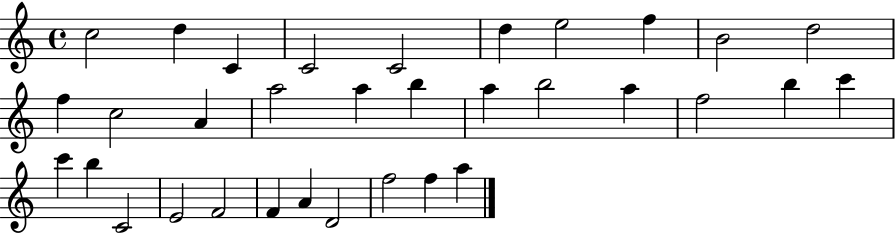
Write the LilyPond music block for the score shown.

{
  \clef treble
  \time 4/4
  \defaultTimeSignature
  \key c \major
  c''2 d''4 c'4 | c'2 c'2 | d''4 e''2 f''4 | b'2 d''2 | \break f''4 c''2 a'4 | a''2 a''4 b''4 | a''4 b''2 a''4 | f''2 b''4 c'''4 | \break c'''4 b''4 c'2 | e'2 f'2 | f'4 a'4 d'2 | f''2 f''4 a''4 | \break \bar "|."
}